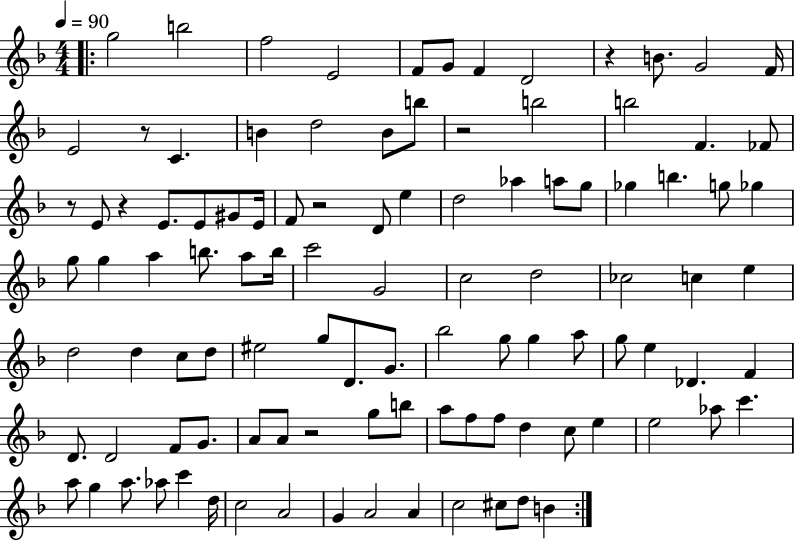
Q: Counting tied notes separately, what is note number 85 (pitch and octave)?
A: G5